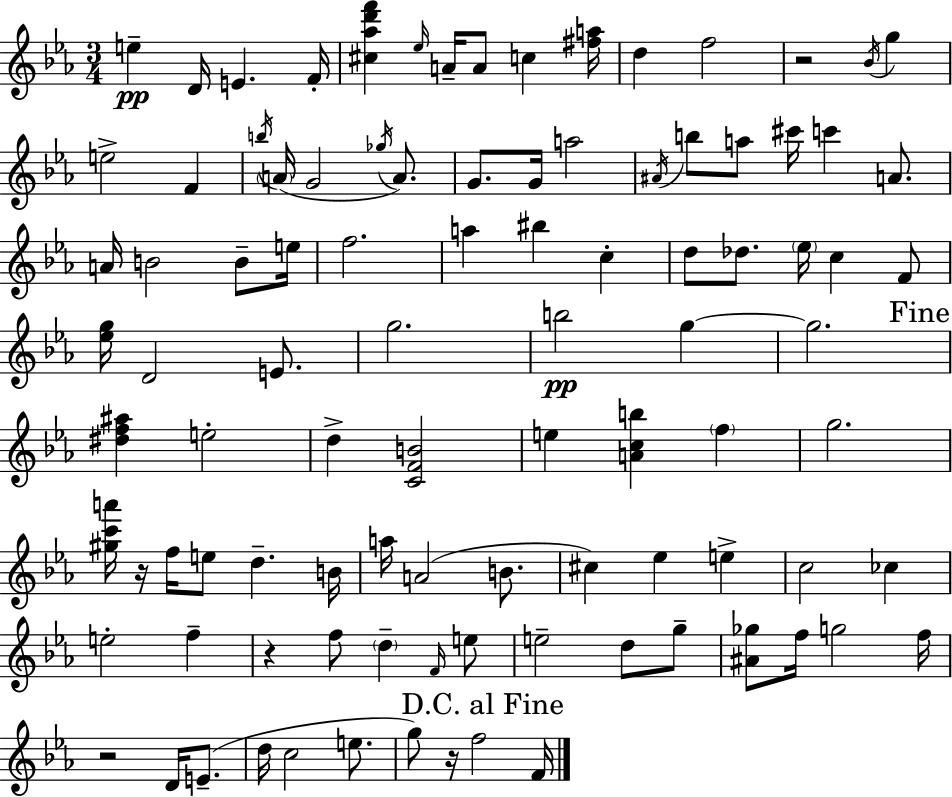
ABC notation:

X:1
T:
M:3/4
L:1/8
K:Cm
!pp!!tenuto!=e2 D/2 =E3 .F/2 | [^cad'f']2 {e/2} !tenuto!=A/2 =A =c2 [^f=a]/2 | d2 f4 | z4 {/B/2} g2 |
!accent!=e4 F2 | {/=b/2} (=A/2 G4 {/_g/2} =A3/2) | G3/2 G/2 =a4 | {/^A/2} =b =a ^c'/2 =c'2 =A3/2 |
=A/2 =B4 !tenuto!=B =e/2 | f6 | =a2 ^b2 .c2 | d _d3/2 e/2 c2 F |
[eg]/2 D4 =E3/2 | g6 | !pp!=b4 g2- | g6 "^Fine"|
[^df^a]2 .=e4 | !accent!d2 [CF=B]4 | =e2 [=Ac=b]2 f2 | g6 |
[^gc'=a']/2 z/2 f/2 =e !tenuto!d3 =B/2 | =a/2 (=A4 =B3/2 | ^c2) e2 !accent!=e2 | c4 _c2 |
.=e4 !tenuto!f2 | z2 f !tenuto!d2 {F/2} =e | !tenuto!=e4 d !tenuto!g | [^A_g] f/2 =g4 f/2 |
z4 D/2 (!tenuto!=E3/2 | d/2 c4 =e3/2 | g) z/2 f4 F/2 "^D.C. al Fine"|]